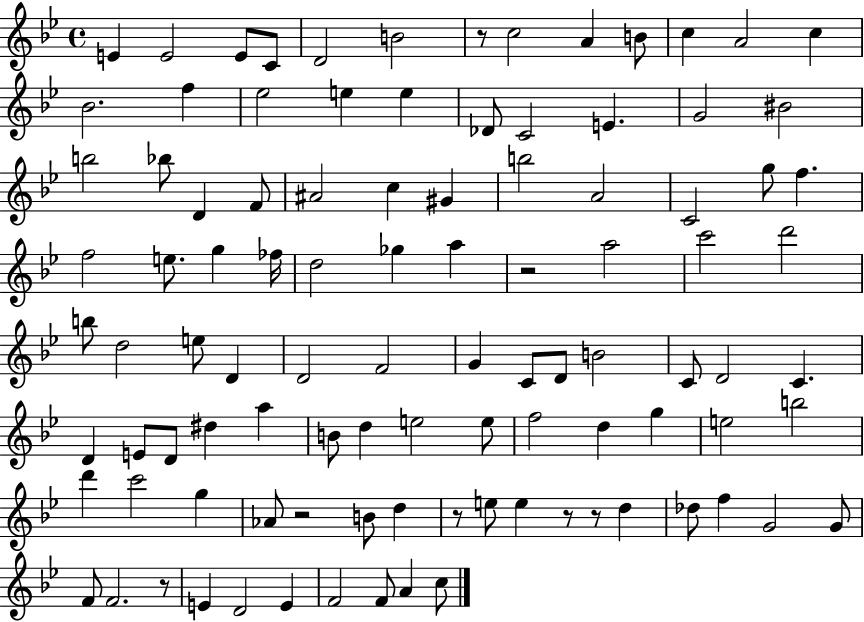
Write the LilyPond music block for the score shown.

{
  \clef treble
  \time 4/4
  \defaultTimeSignature
  \key bes \major
  e'4 e'2 e'8 c'8 | d'2 b'2 | r8 c''2 a'4 b'8 | c''4 a'2 c''4 | \break bes'2. f''4 | ees''2 e''4 e''4 | des'8 c'2 e'4. | g'2 bis'2 | \break b''2 bes''8 d'4 f'8 | ais'2 c''4 gis'4 | b''2 a'2 | c'2 g''8 f''4. | \break f''2 e''8. g''4 fes''16 | d''2 ges''4 a''4 | r2 a''2 | c'''2 d'''2 | \break b''8 d''2 e''8 d'4 | d'2 f'2 | g'4 c'8 d'8 b'2 | c'8 d'2 c'4. | \break d'4 e'8 d'8 dis''4 a''4 | b'8 d''4 e''2 e''8 | f''2 d''4 g''4 | e''2 b''2 | \break d'''4 c'''2 g''4 | aes'8 r2 b'8 d''4 | r8 e''8 e''4 r8 r8 d''4 | des''8 f''4 g'2 g'8 | \break f'8 f'2. r8 | e'4 d'2 e'4 | f'2 f'8 a'4 c''8 | \bar "|."
}